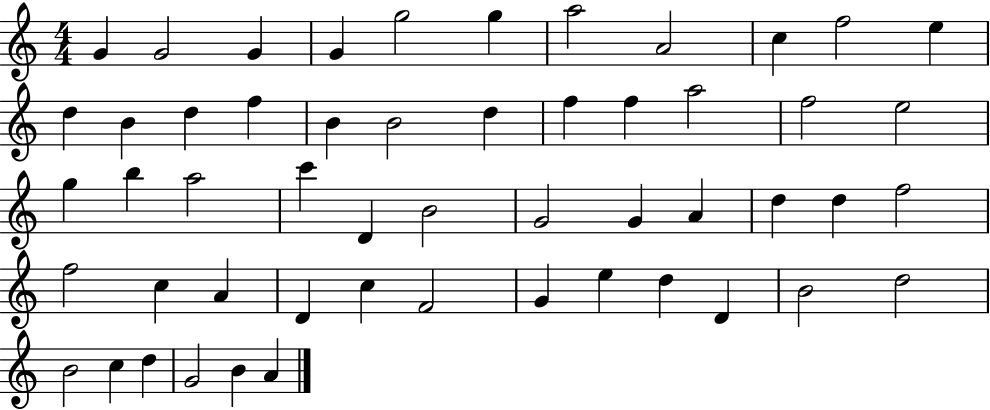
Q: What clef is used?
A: treble